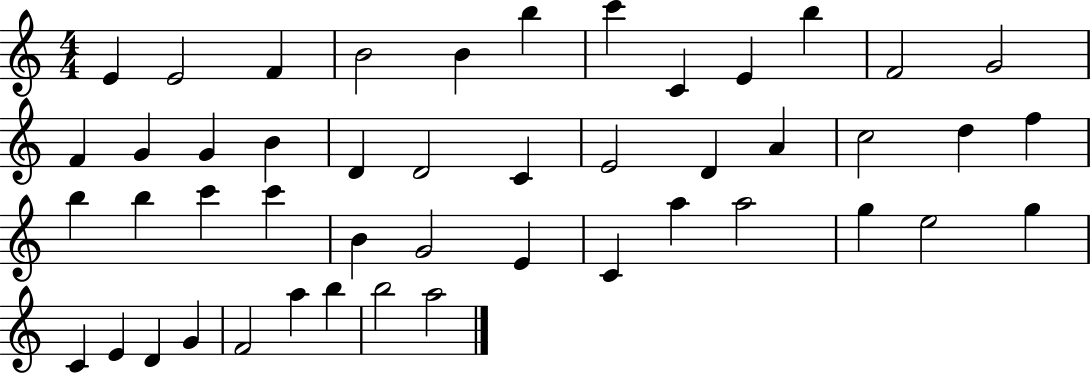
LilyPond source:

{
  \clef treble
  \numericTimeSignature
  \time 4/4
  \key c \major
  e'4 e'2 f'4 | b'2 b'4 b''4 | c'''4 c'4 e'4 b''4 | f'2 g'2 | \break f'4 g'4 g'4 b'4 | d'4 d'2 c'4 | e'2 d'4 a'4 | c''2 d''4 f''4 | \break b''4 b''4 c'''4 c'''4 | b'4 g'2 e'4 | c'4 a''4 a''2 | g''4 e''2 g''4 | \break c'4 e'4 d'4 g'4 | f'2 a''4 b''4 | b''2 a''2 | \bar "|."
}